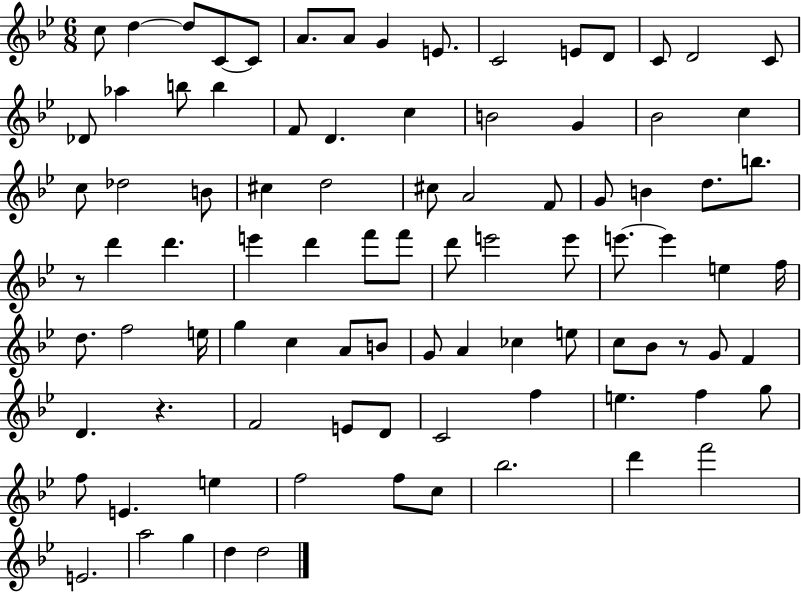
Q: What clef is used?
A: treble